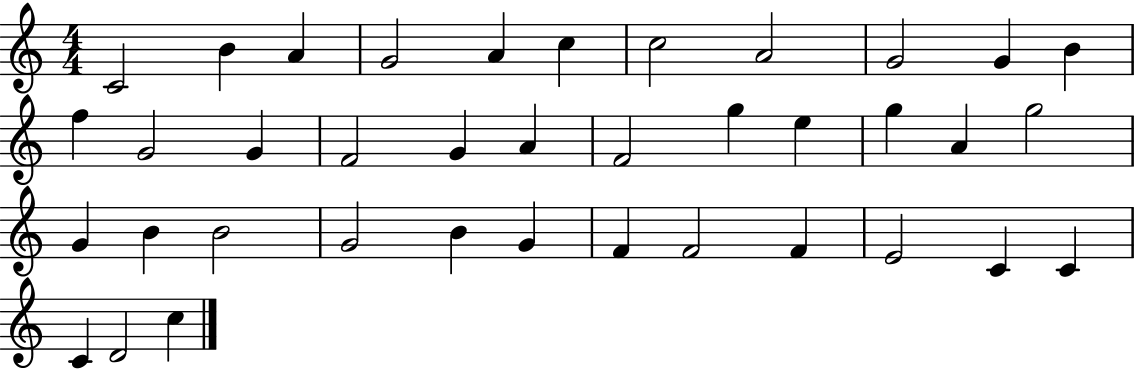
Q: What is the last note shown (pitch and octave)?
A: C5